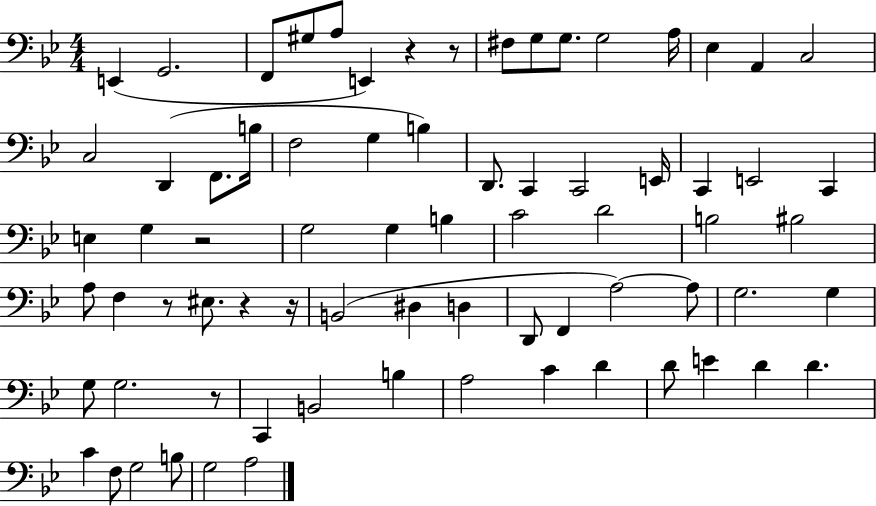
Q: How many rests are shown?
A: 7